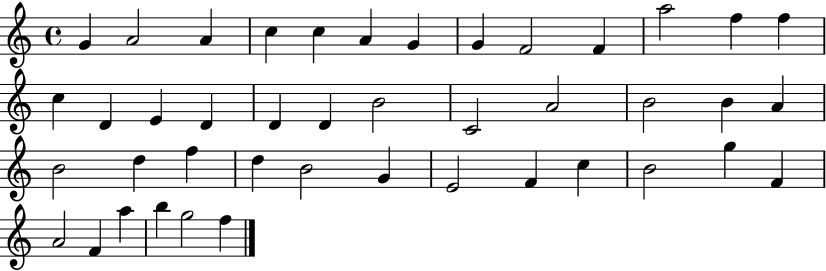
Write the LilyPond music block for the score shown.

{
  \clef treble
  \time 4/4
  \defaultTimeSignature
  \key c \major
  g'4 a'2 a'4 | c''4 c''4 a'4 g'4 | g'4 f'2 f'4 | a''2 f''4 f''4 | \break c''4 d'4 e'4 d'4 | d'4 d'4 b'2 | c'2 a'2 | b'2 b'4 a'4 | \break b'2 d''4 f''4 | d''4 b'2 g'4 | e'2 f'4 c''4 | b'2 g''4 f'4 | \break a'2 f'4 a''4 | b''4 g''2 f''4 | \bar "|."
}